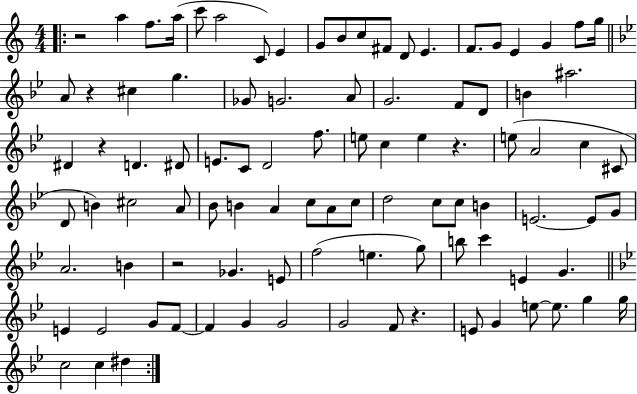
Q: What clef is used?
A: treble